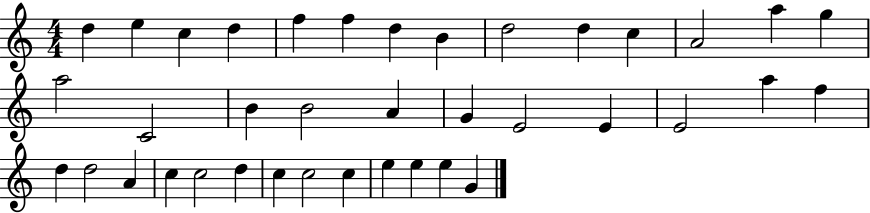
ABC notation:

X:1
T:
M:4/4
L:1/8
K:C
d2 e2 c2 d2 | f2 f2 d2 B2 | d4 d2 c2 | A4 a2 g2 |
a4 C4 | B2 B4 A2 | G2 E4 E2 | E4 a2 f2 |
d2 d4 A2 | c2 c4 d2 | c2 c4 c2 | e2 e2 e2 G2 |]